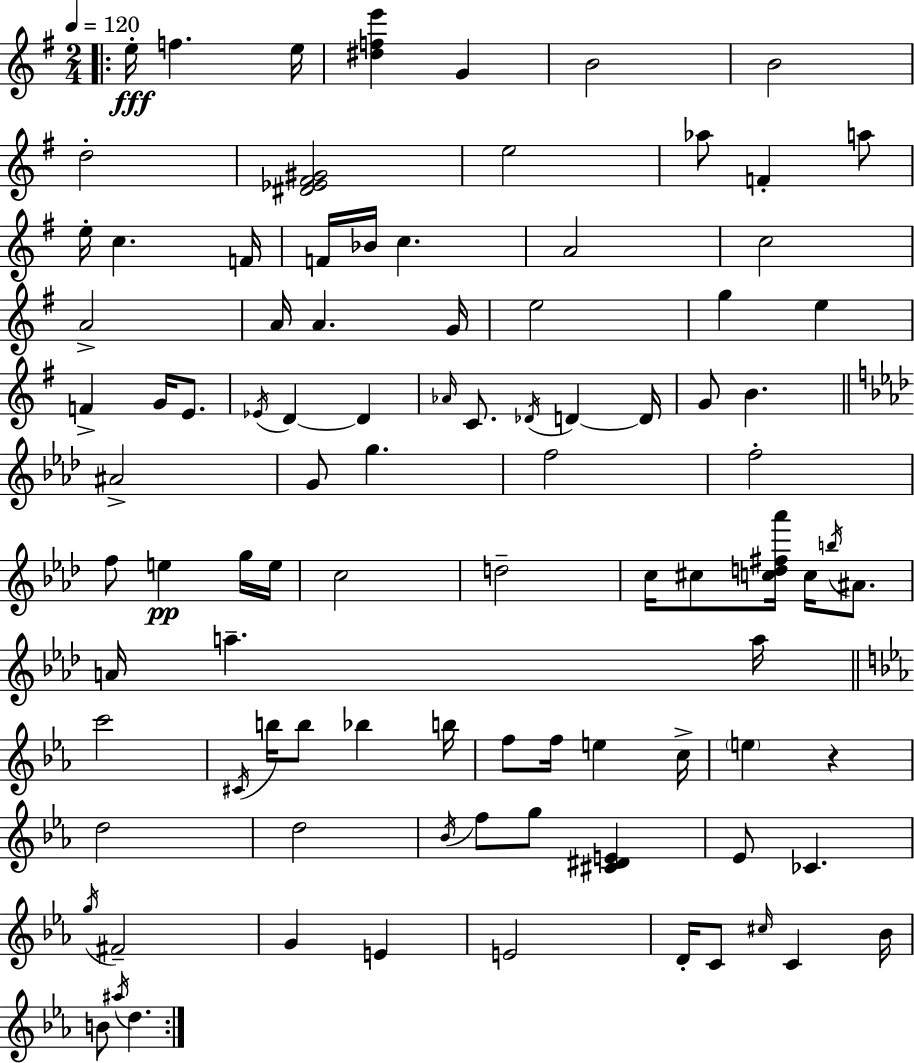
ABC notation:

X:1
T:
M:2/4
L:1/8
Q:1/4=120
K:Em
|: !fff!.e/2 =f3 e/2 | [^d=fe']2 G2 | B4 | B4 |
.d4 | [^D_EF^G]4 | e4 | _a .=F2 =a |
.e/2 c3 =F/2 | =F/2 _B/2 c3 | A4 | c4 |
!accent!A4 | A/2 A3 G/2 | e4 | g2 e2 |
!accent!=F2 G/2 E3/2 | {/_E/2} D2- D2 | {_A/2} C3/2 {/_D/2} =D2- =D/2 | G B3 ||
K:Fm
!accent!^A4 | G g3 | f4 | .f4 |
f !pp!=e2 g/2 =e/2 | c4 | !tenuto!=d4 | c/2 ^c [=c=d^fa']/2 =c/2 {/=b/2} ^A3/2 |
=A/2 !tenuto!=a3 =a/2 ||
K:Eb
c'4 | {/^C/2} =b/2 =b _b2 =b/2 | f f/2 =e2 !accent!c/2 | =e2 z2 |
d4 | d4 | {/B/2} f g [^C^D=E]2 | E _C3 |
{/g/2} !tenuto!^F4 | G2 =E2 | =E4 | .D/2 C {^c/2} =C2 B/2 |
=B {/^a/2} d3 :|